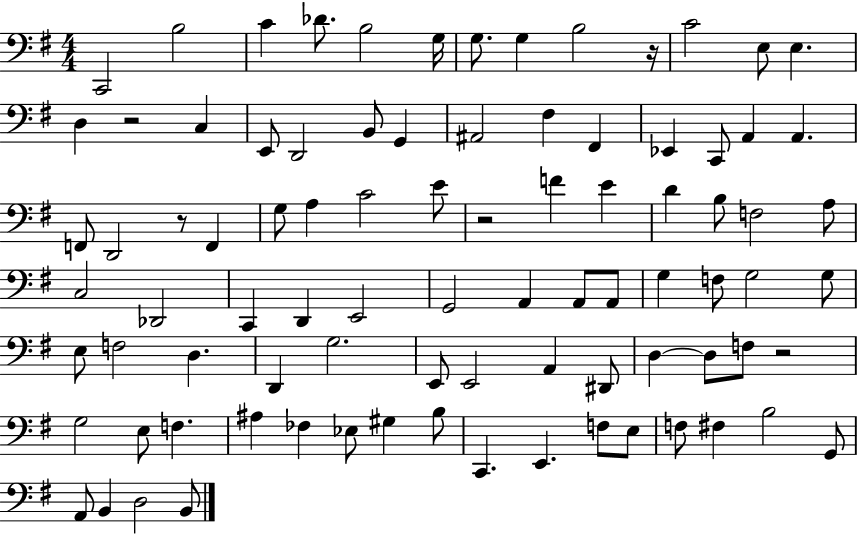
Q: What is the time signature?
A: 4/4